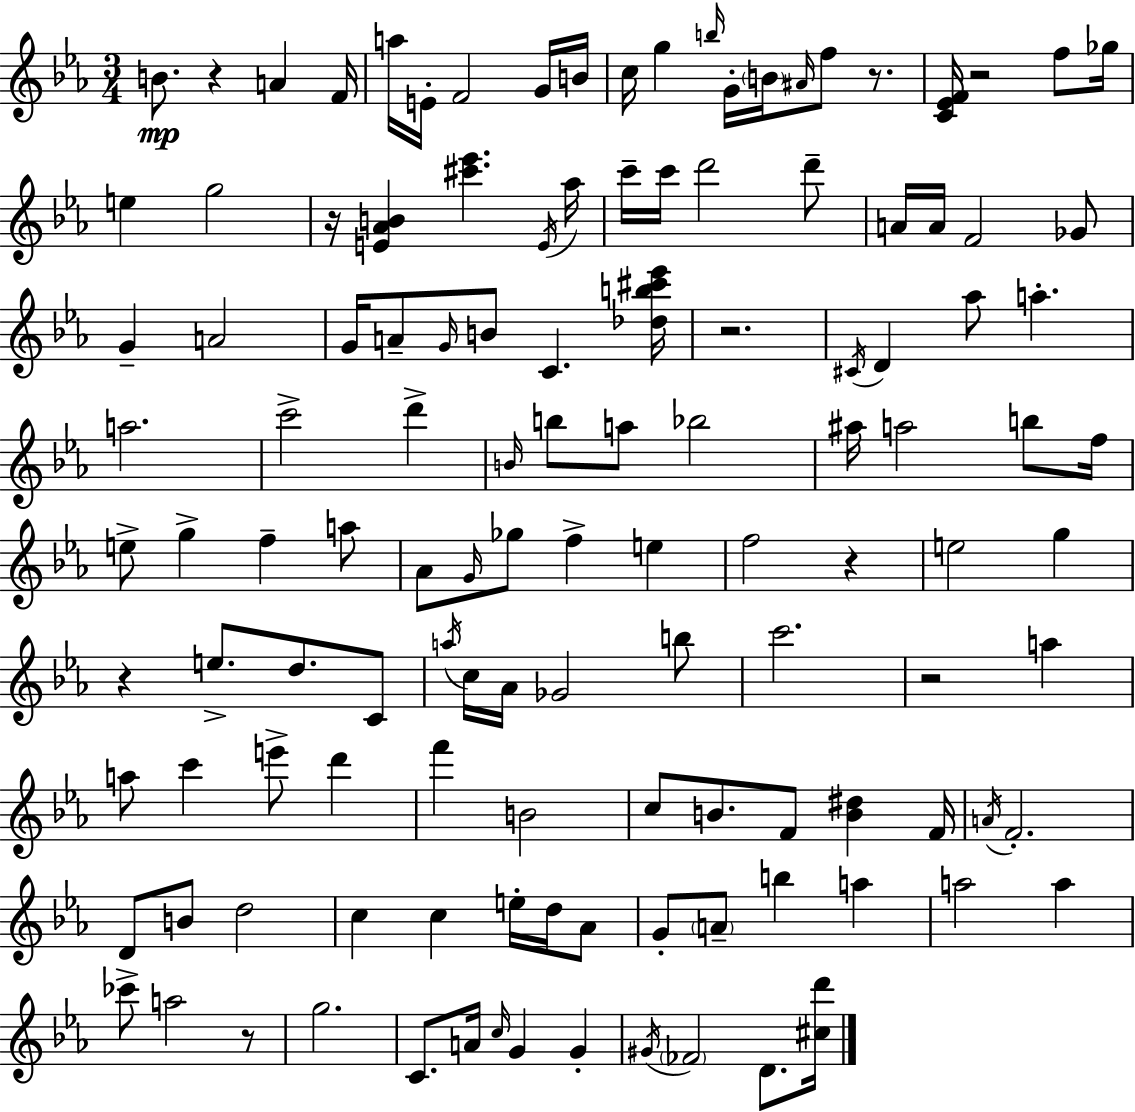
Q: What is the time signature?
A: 3/4